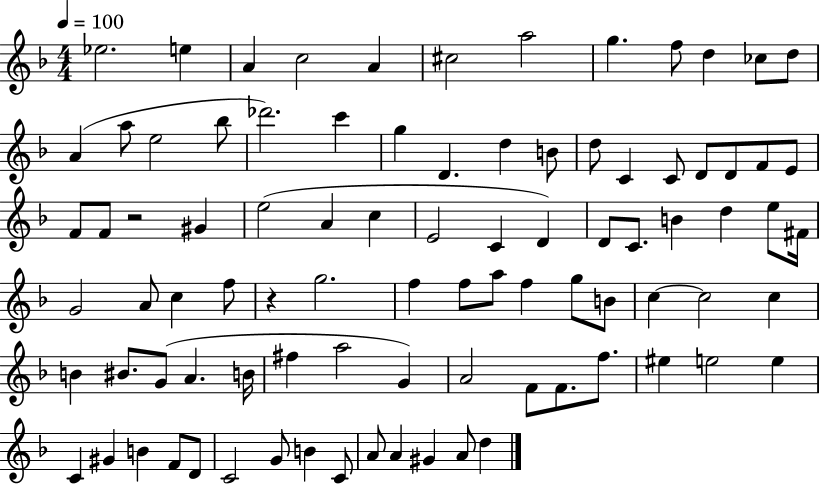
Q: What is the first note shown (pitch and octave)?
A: Eb5